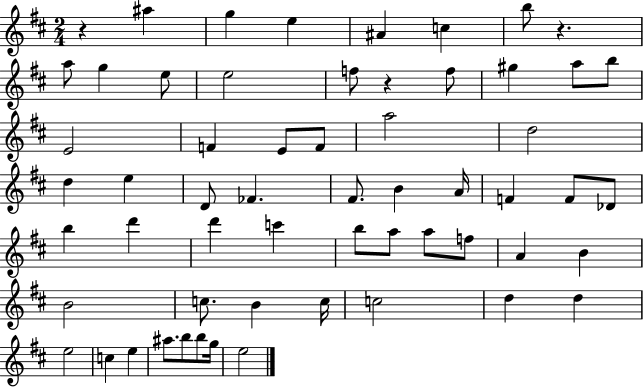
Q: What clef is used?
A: treble